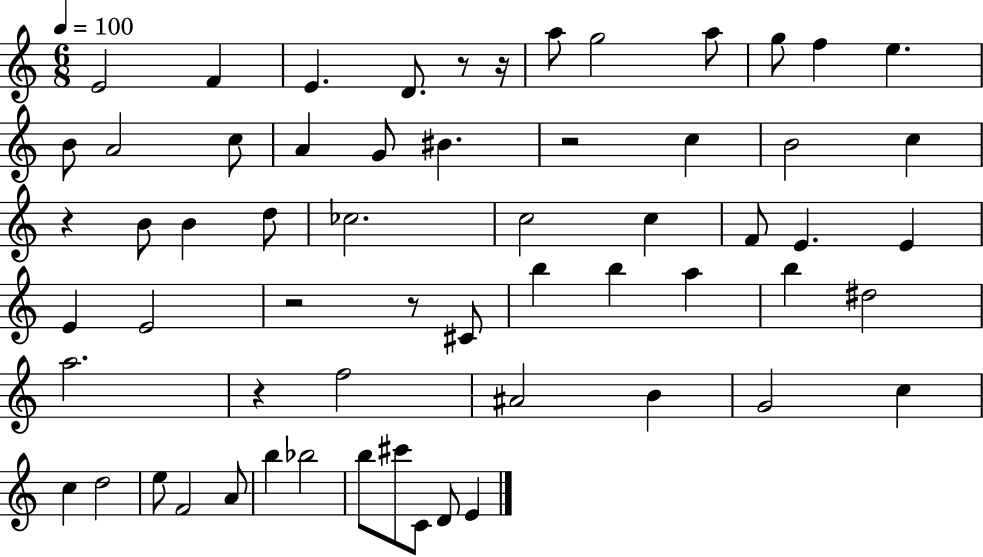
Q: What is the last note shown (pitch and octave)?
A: E4